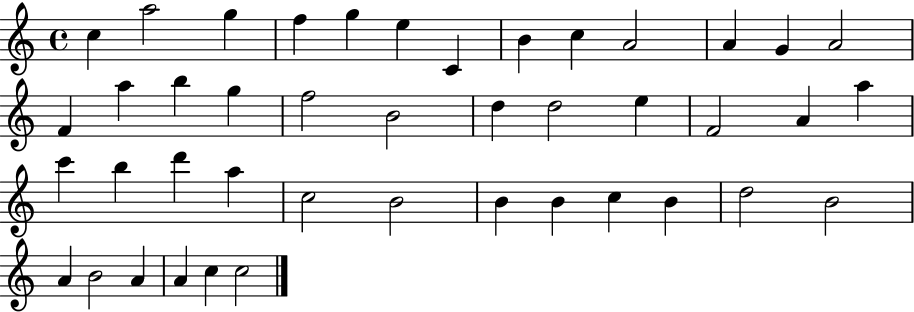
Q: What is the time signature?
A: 4/4